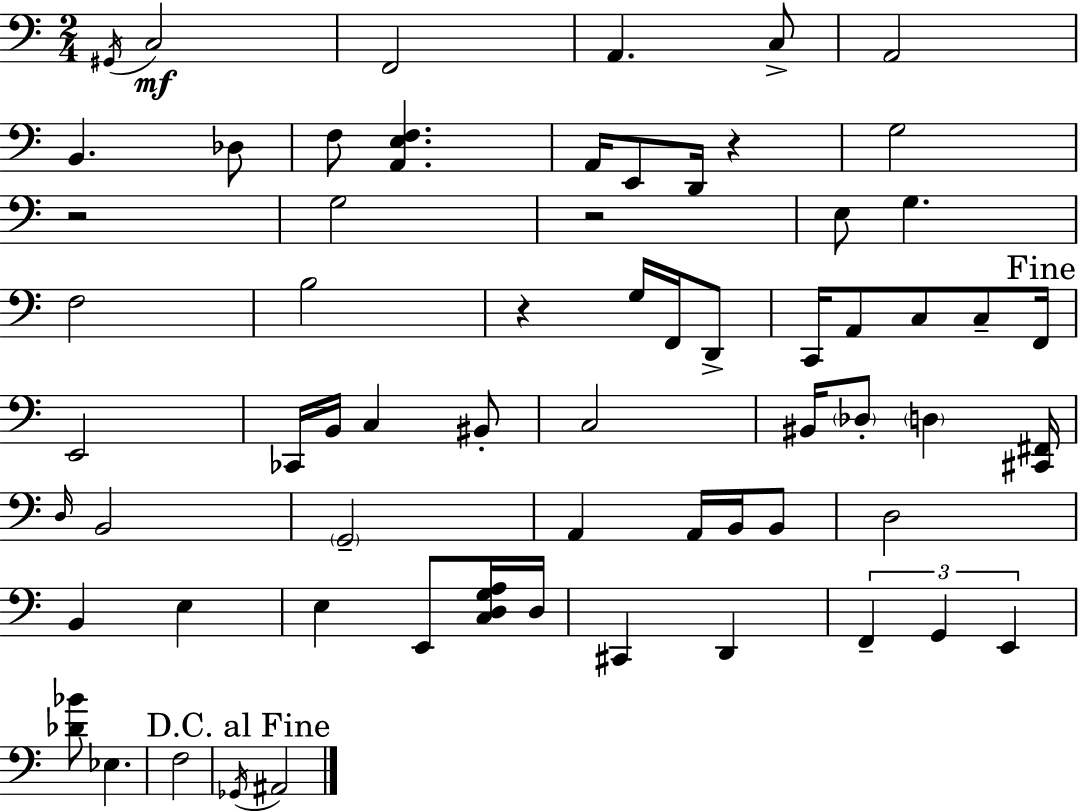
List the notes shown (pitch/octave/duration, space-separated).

{G#2/s} C3/h F2/h A2/q. C3/e A2/h B2/q. Db3/e F3/e [A2,E3,F3]/q. A2/s E2/e D2/s R/q G3/h R/h G3/h R/h E3/e G3/q. F3/h B3/h R/q G3/s F2/s D2/e C2/s A2/e C3/e C3/e F2/s E2/h Cb2/s B2/s C3/q B#2/e C3/h B#2/s Db3/e D3/q [C#2,F#2]/s {D3/s} B2/h G2/h A2/q A2/s B2/s B2/e D3/h B2/q E3/q E3/q E2/e [C3,D3,G3,A3]/s D3/s C#2/q D2/q 3(F2/q G2/q E2/q) [Db4,Bb4]/e Eb3/q. F3/h {Gb2/s} A#2/h